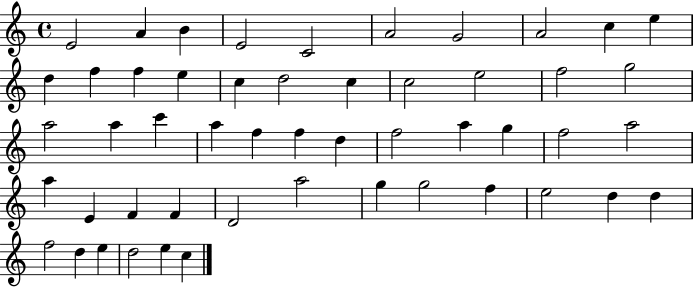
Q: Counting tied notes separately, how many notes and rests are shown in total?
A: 51